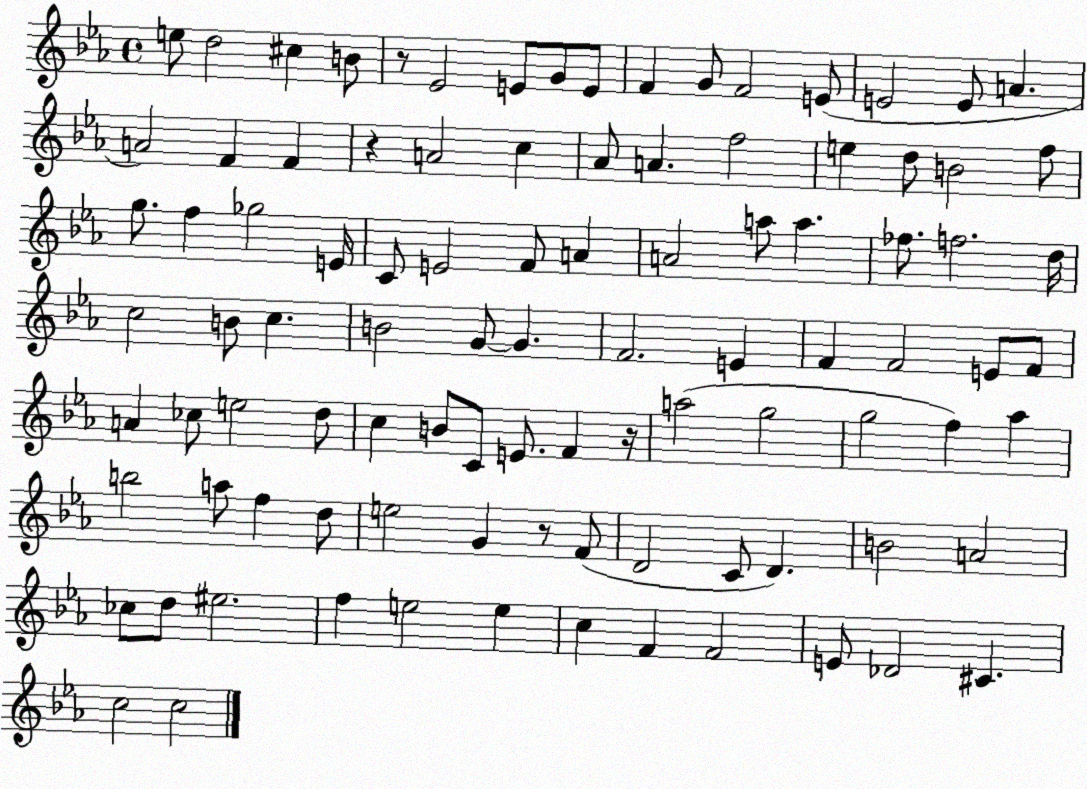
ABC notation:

X:1
T:
M:C
L:1/8
K:Eb
=e d4 ^c2 =B | z E4 =E G =E | F2 G F4 (=E | =E4 =E =A3 |
=A4) F2 F2 | z2 =A4 c2 | A =A3 f4 | =e2 d =B4 f |
g3/2 f2 _g4 =E/2 | C =E4 F =A2 | =A4 =a =a3 | _f3/2 =f6 d/2 |
c4 =B c3 | =B4 G- G3 | F6 =E2 | F2 F4 =E F |
=A2 _c =e4 d | c2 =B C =E3/2 F2 z/2 | (=a4 g4 | g4 f2) a2 |
=b4 =a f2 d | =e4 G2 z (F | D4 C D3) | =B4 =A4 |
_c d ^e6 | f2 =e4 =e2 | c2 F2 F4 | =E _D4 ^C3 |
c4 c4 |]